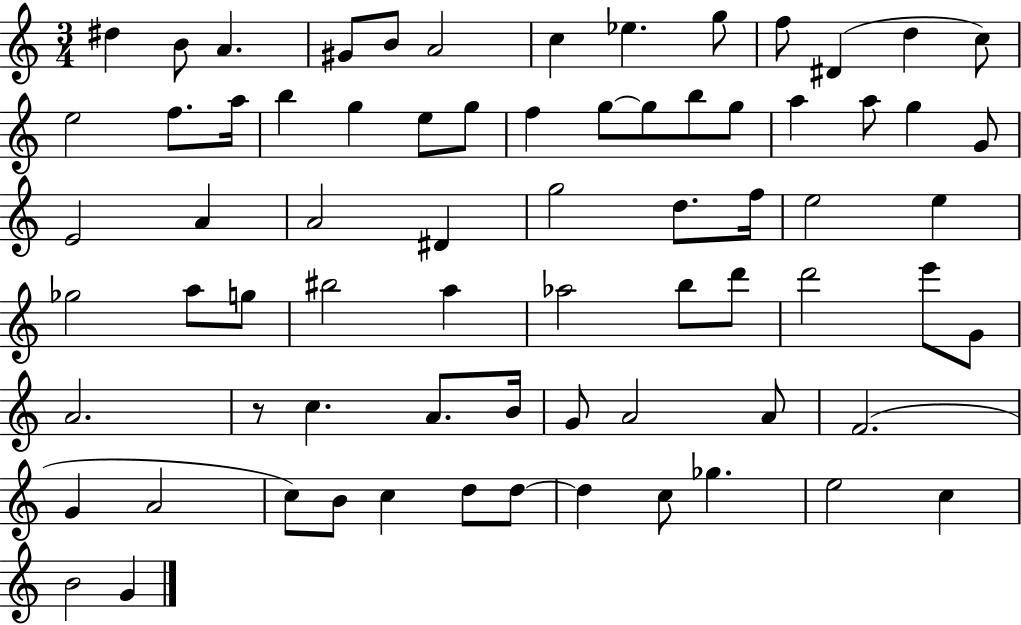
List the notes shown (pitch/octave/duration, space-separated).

D#5/q B4/e A4/q. G#4/e B4/e A4/h C5/q Eb5/q. G5/e F5/e D#4/q D5/q C5/e E5/h F5/e. A5/s B5/q G5/q E5/e G5/e F5/q G5/e G5/e B5/e G5/e A5/q A5/e G5/q G4/e E4/h A4/q A4/h D#4/q G5/h D5/e. F5/s E5/h E5/q Gb5/h A5/e G5/e B#5/h A5/q Ab5/h B5/e D6/e D6/h E6/e G4/e A4/h. R/e C5/q. A4/e. B4/s G4/e A4/h A4/e F4/h. G4/q A4/h C5/e B4/e C5/q D5/e D5/e D5/q C5/e Gb5/q. E5/h C5/q B4/h G4/q